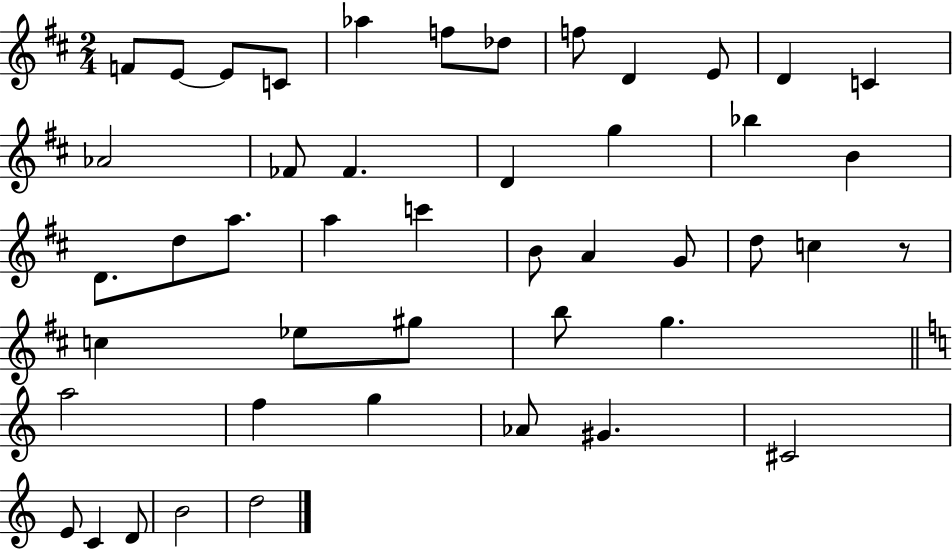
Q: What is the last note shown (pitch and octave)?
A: D5